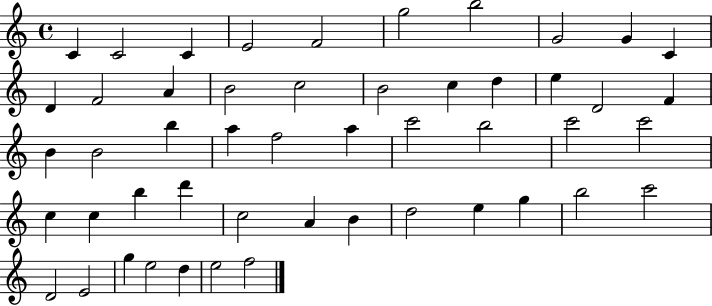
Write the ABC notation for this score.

X:1
T:
M:C
L:1/8
K:C
C2 C4 C2 | E4 F4 | g4 b4 | G4 G2 C2 |
D2 F4 A2 | B4 c4 | B4 c2 d2 | e2 D4 F2 |
B2 B4 b2 | a2 f4 a2 | c'4 b4 | c'4 c'4 |
c2 c2 b2 d'2 | c4 A2 B2 | d4 e2 g2 | b4 c'4 |
D4 E4 | g2 e4 d2 | e4 f4 |]